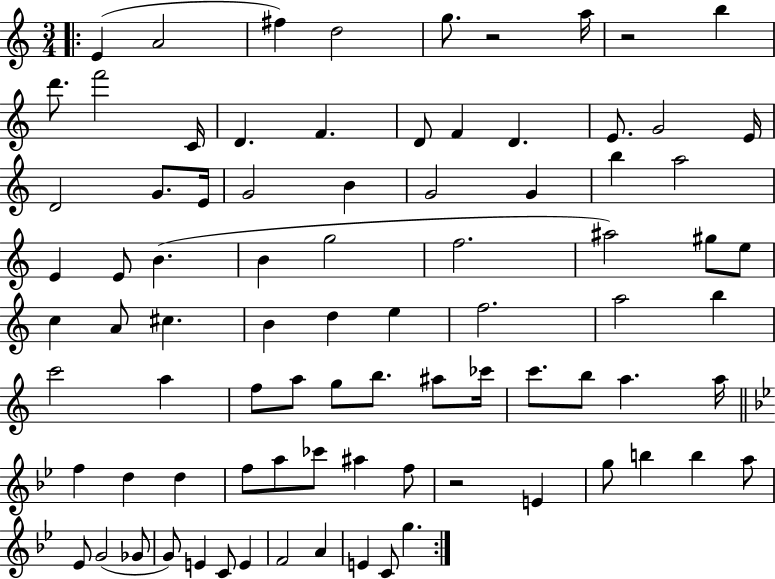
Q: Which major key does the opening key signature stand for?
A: C major